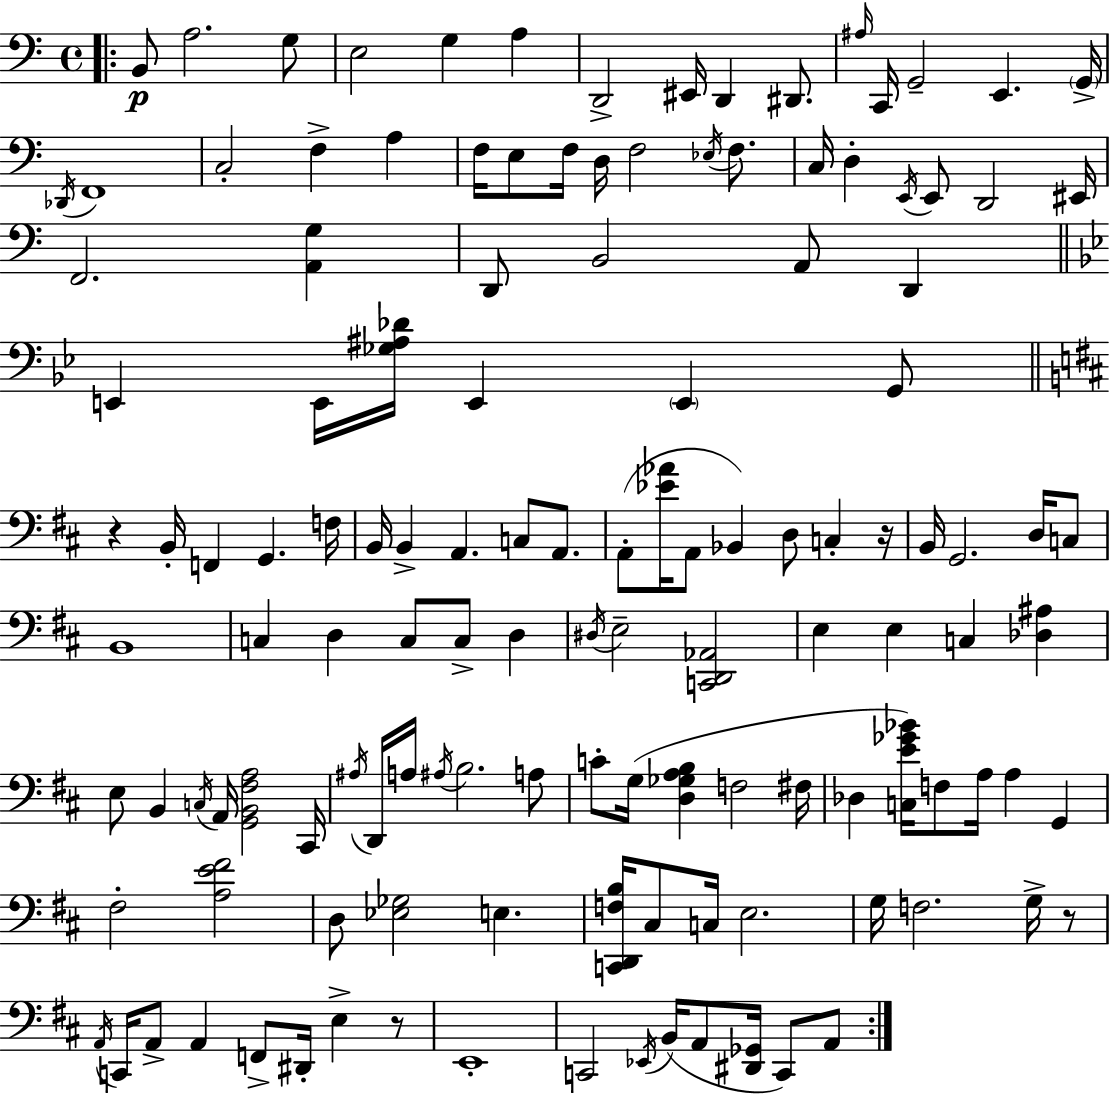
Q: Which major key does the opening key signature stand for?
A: C major